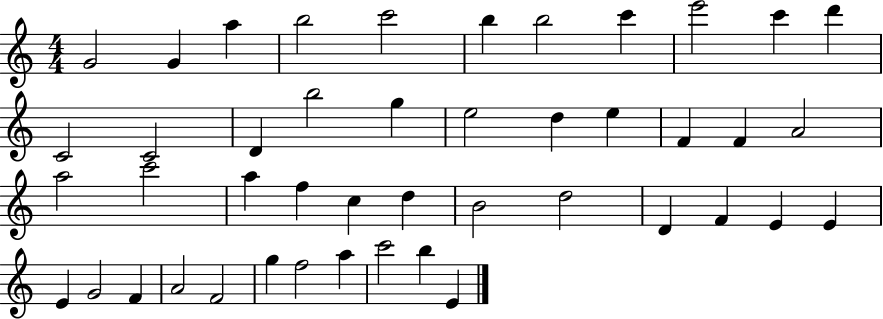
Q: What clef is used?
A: treble